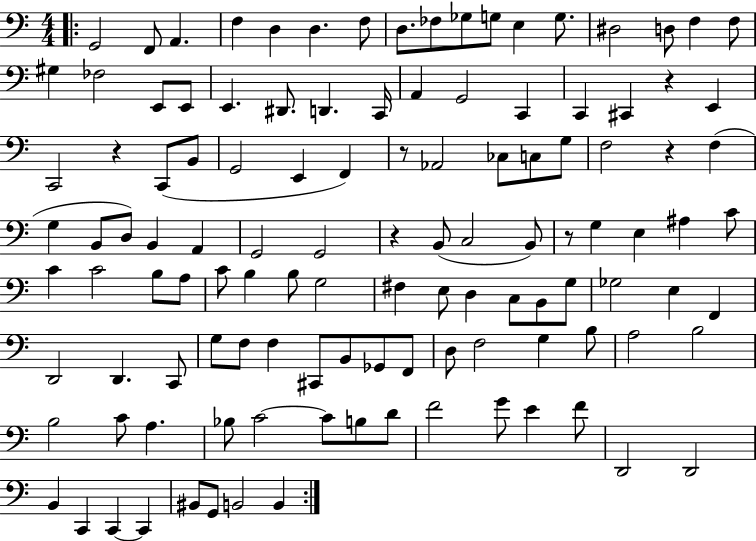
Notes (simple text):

G2/h F2/e A2/q. F3/q D3/q D3/q. F3/e D3/e. Fb3/e Gb3/e G3/e E3/q G3/e. D#3/h D3/e F3/q F3/e G#3/q Fb3/h E2/e E2/e E2/q. D#2/e. D2/q. C2/s A2/q G2/h C2/q C2/q C#2/q R/q E2/q C2/h R/q C2/e B2/e G2/h E2/q F2/q R/e Ab2/h Cb3/e C3/e G3/e F3/h R/q F3/q G3/q B2/e D3/e B2/q A2/q G2/h G2/h R/q B2/e C3/h B2/e R/e G3/q E3/q A#3/q C4/e C4/q C4/h B3/e A3/e C4/e B3/q B3/e G3/h F#3/q E3/e D3/q C3/e B2/e G3/e Gb3/h E3/q F2/q D2/h D2/q. C2/e G3/e F3/e F3/q C#2/e B2/e Gb2/e F2/e D3/e F3/h G3/q B3/e A3/h B3/h B3/h C4/e A3/q. Bb3/e C4/h C4/e B3/e D4/e F4/h G4/e E4/q F4/e D2/h D2/h B2/q C2/q C2/q C2/q B#2/e G2/e B2/h B2/q